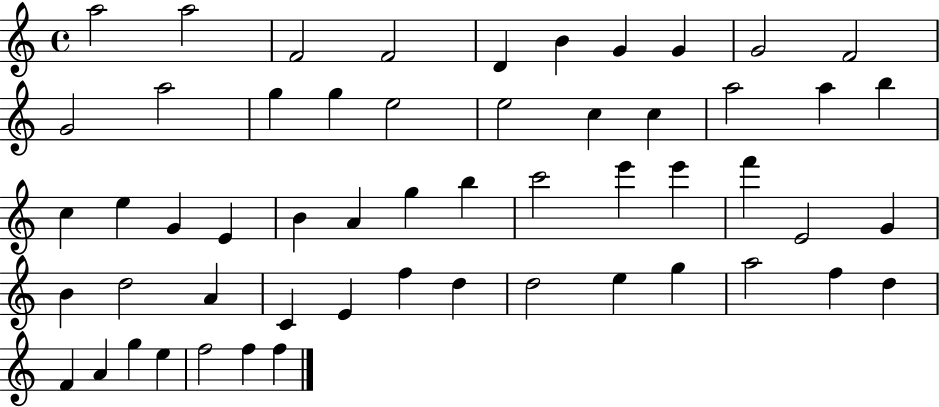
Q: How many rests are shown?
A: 0